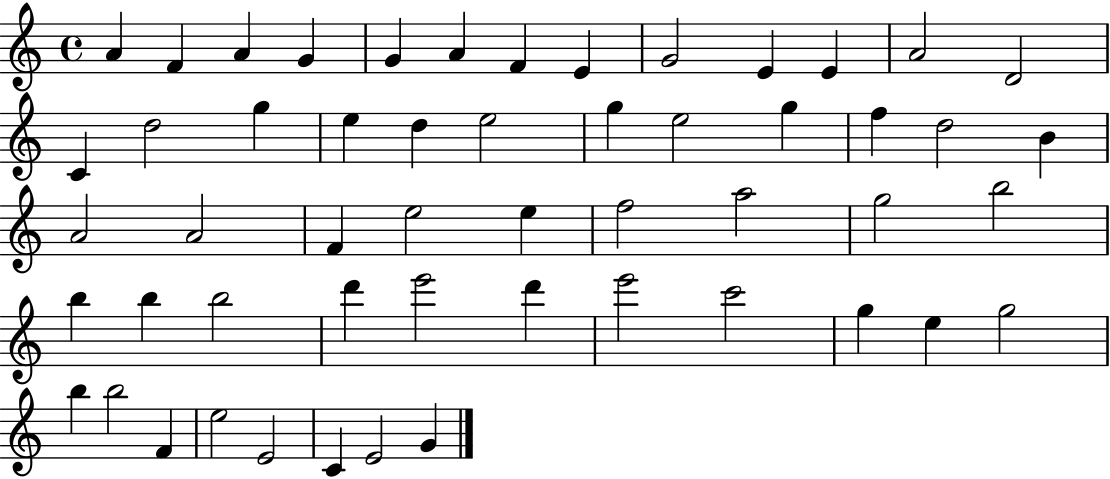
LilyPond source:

{
  \clef treble
  \time 4/4
  \defaultTimeSignature
  \key c \major
  a'4 f'4 a'4 g'4 | g'4 a'4 f'4 e'4 | g'2 e'4 e'4 | a'2 d'2 | \break c'4 d''2 g''4 | e''4 d''4 e''2 | g''4 e''2 g''4 | f''4 d''2 b'4 | \break a'2 a'2 | f'4 e''2 e''4 | f''2 a''2 | g''2 b''2 | \break b''4 b''4 b''2 | d'''4 e'''2 d'''4 | e'''2 c'''2 | g''4 e''4 g''2 | \break b''4 b''2 f'4 | e''2 e'2 | c'4 e'2 g'4 | \bar "|."
}